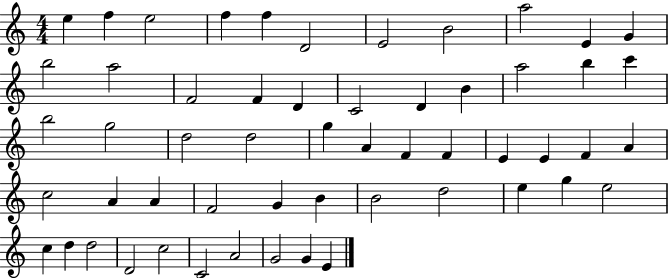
{
  \clef treble
  \numericTimeSignature
  \time 4/4
  \key c \major
  e''4 f''4 e''2 | f''4 f''4 d'2 | e'2 b'2 | a''2 e'4 g'4 | \break b''2 a''2 | f'2 f'4 d'4 | c'2 d'4 b'4 | a''2 b''4 c'''4 | \break b''2 g''2 | d''2 d''2 | g''4 a'4 f'4 f'4 | e'4 e'4 f'4 a'4 | \break c''2 a'4 a'4 | f'2 g'4 b'4 | b'2 d''2 | e''4 g''4 e''2 | \break c''4 d''4 d''2 | d'2 c''2 | c'2 a'2 | g'2 g'4 e'4 | \break \bar "|."
}